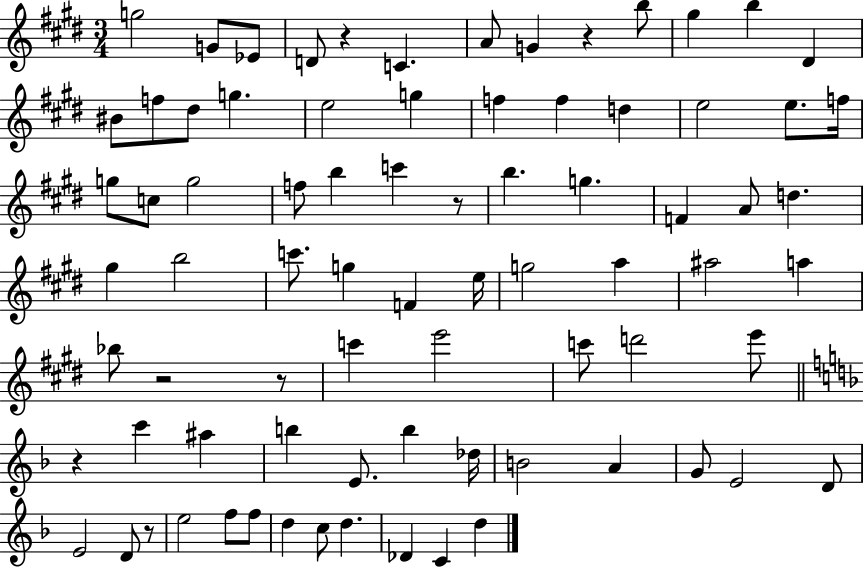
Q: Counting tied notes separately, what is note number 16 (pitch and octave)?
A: E5